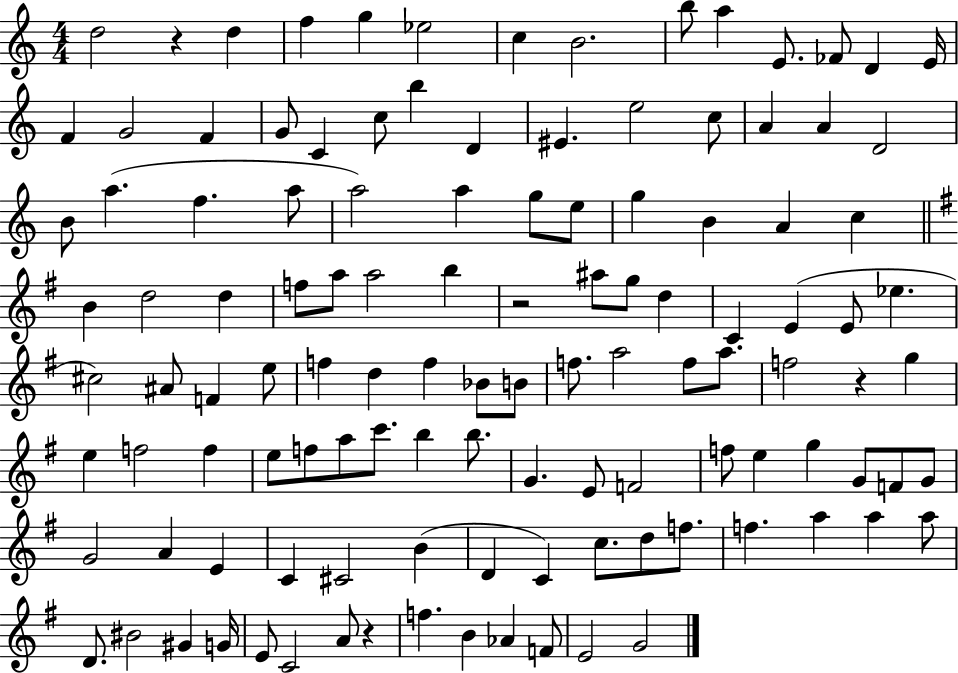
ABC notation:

X:1
T:
M:4/4
L:1/8
K:C
d4 z2 d2 | f2 g2 _e4 | c2 B6 | b a2 E3/2 _F D2 E/2 |
F2 G4 F2 | G C2 c b2 D2 | ^E3 =e4 c | A2 A2 D4 |
B (a3 f3 a | a4) a2 g e | g2 B2 A2 c2 ||
K:Em
B2 d4 d2 | =f a a4 b2 | z4 ^a g d2 | C2 (E2 E _e3 |
^c4) ^A =F2 e | =f2 d2 =f2 _B =B | =f3/2 a4 =f a3/2 | =f4 z2 g2 |
e2 =f4 =f2 | e =f a c'3/2 b2 b3/2 | G3 E =F4 | =f e2 g2 G =F G |
G4 A2 E2 | C2 ^C4 (B2 | D2 C2) c3/2 d =f3/2 | =f3 a2 a2 a |
D3/2 ^B4 ^G2 =G/2 | E C4 A z2 | =f3 B2 _A2 =F | E4 G4 |]